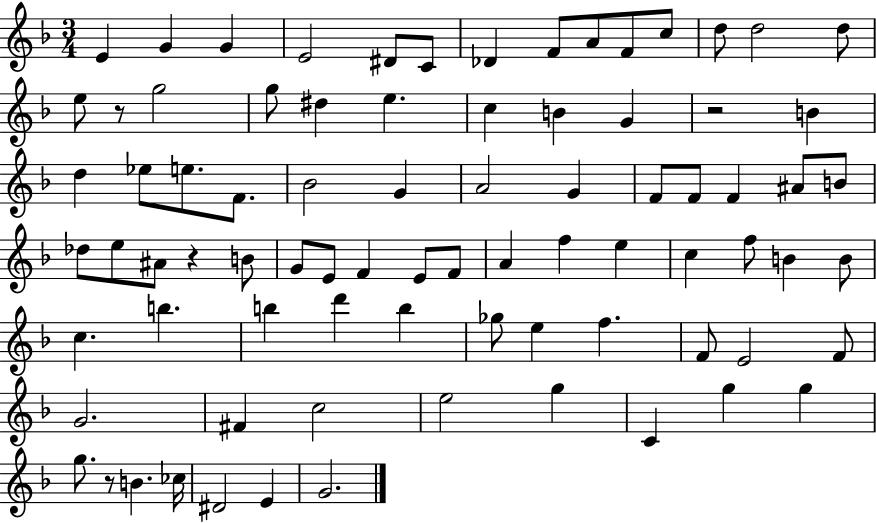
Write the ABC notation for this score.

X:1
T:
M:3/4
L:1/8
K:F
E2 G2 G2 | E4 ^D C | _D2 F A F c | d d4 d |
e z g4 | g ^d2 e3 | c2 =B2 G2 | z4 =B2 |
d2 _e =e3/2 F3/2 | B4 G2 | A4 G2 | F F F2 ^A =B |
_d e ^A z2 =B | G E F2 E F | A2 f2 e2 | c2 f =B2 =B |
c3 =b3 | =b2 d'2 =b2 | _g e2 f3 | F E4 F |
G6 | ^F2 c4 | e4 g2 | C2 g2 g2 |
g3/2 z =B3 _c/2 | ^D4 E2 | G6 |]